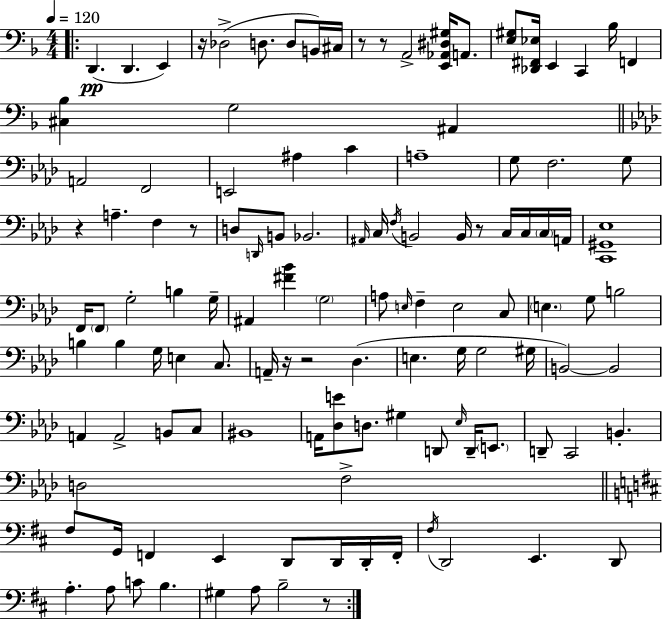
D2/q. D2/q. E2/q R/s Db3/h D3/e. D3/e B2/s C#3/s R/e R/e A2/h [E2,Ab2,D#3,G#3]/s A2/e. [E3,G#3]/e [Db2,F#2,Eb3]/s E2/q C2/q Bb3/s F2/q [C#3,Bb3]/q G3/h A#2/q A2/h F2/h E2/h A#3/q C4/q A3/w G3/e F3/h. G3/e R/q A3/q. F3/q R/e D3/e {D2/s} B2/e Bb2/h. {A#2/s} C3/s {F3/s} B2/h B2/s R/e C3/s C3/s C3/s A2/s [C2,G#2,Eb3]/w F2/s F2/e G3/h B3/q G3/s A#2/q [F#4,Bb4]/q G3/h A3/e {E3/s} F3/q E3/h C3/e E3/q. G3/e B3/h B3/q B3/q G3/s E3/q C3/e. A2/s R/s R/h Db3/q. E3/q. G3/s G3/h G#3/s B2/h B2/h A2/q A2/h B2/e C3/e B#2/w A2/s [Db3,E4]/e D3/e. G#3/q D2/e {Eb3/s} D2/s E2/e. D2/e C2/h B2/q. D3/h F3/h F#3/e G2/s F2/q E2/q D2/e D2/s D2/s F2/s {F#3/s} D2/h E2/q. D2/e A3/q. A3/e C4/e B3/q. G#3/q A3/e B3/h R/e